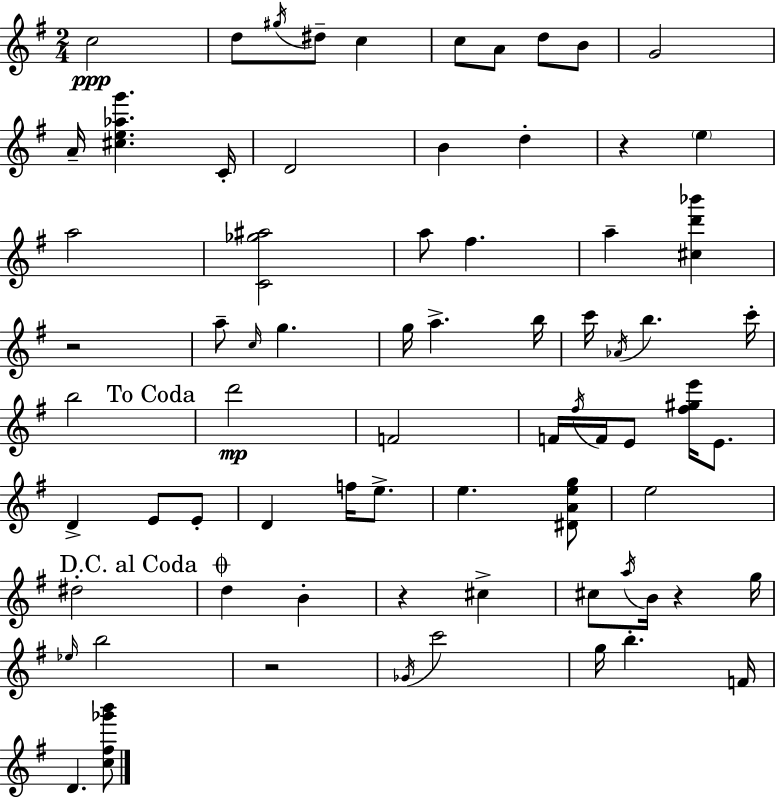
{
  \clef treble
  \numericTimeSignature
  \time 2/4
  \key e \minor
  c''2\ppp | d''8 \acciaccatura { gis''16 } dis''8-- c''4 | c''8 a'8 d''8 b'8 | g'2 | \break a'16-- <cis'' e'' aes'' g'''>4. c'16-. | d'2 | b'4 d''4-. | r4 \parenthesize e''4 | \break a''2 | <c' ges'' ais''>2 | a''8 fis''4. | a''4-- <cis'' d''' bes'''>4 | \break r2 | a''8-- \grace { c''16 } g''4. | g''16 a''4.-> b''16 | c'''16 \acciaccatura { aes'16 } b''4. c'''16-. | \break b''2 | \once \override Score.RehearsalMark.break-visibility = #begin-of-line-invisible \once \override Score.RehearsalMark.self-alignment-X = #RIGHT \mark "To Coda" d'''2\mp | f'2 | f'16 \acciaccatura { fis''16 } f'16 e'8 <fis'' gis'' e'''>16 e'8. | \break d'4-> e'8 e'8-. | d'4 f''16 e''8.-> | e''4. <dis' a' e'' g''>8 | e''2 | \break dis''2-. | \once \override Score.RehearsalMark.break-visibility = #begin-of-line-invisible \once \override Score.RehearsalMark.self-alignment-X = #RIGHT \mark "D.C. al Coda" <>^\markup { \musicglyph "scripts.coda" } d''4 b'4-. | r4 cis''4-> | cis''8 \acciaccatura { a''16 } b'16 r4 g''16 | \break \grace { ees''16 } b''2 | r2 | \acciaccatura { ges'16 } c'''2 | g''16 b''4.-. f'16 | \break d'4. <c'' fis'' ges''' b'''>8 | \bar "|."
}